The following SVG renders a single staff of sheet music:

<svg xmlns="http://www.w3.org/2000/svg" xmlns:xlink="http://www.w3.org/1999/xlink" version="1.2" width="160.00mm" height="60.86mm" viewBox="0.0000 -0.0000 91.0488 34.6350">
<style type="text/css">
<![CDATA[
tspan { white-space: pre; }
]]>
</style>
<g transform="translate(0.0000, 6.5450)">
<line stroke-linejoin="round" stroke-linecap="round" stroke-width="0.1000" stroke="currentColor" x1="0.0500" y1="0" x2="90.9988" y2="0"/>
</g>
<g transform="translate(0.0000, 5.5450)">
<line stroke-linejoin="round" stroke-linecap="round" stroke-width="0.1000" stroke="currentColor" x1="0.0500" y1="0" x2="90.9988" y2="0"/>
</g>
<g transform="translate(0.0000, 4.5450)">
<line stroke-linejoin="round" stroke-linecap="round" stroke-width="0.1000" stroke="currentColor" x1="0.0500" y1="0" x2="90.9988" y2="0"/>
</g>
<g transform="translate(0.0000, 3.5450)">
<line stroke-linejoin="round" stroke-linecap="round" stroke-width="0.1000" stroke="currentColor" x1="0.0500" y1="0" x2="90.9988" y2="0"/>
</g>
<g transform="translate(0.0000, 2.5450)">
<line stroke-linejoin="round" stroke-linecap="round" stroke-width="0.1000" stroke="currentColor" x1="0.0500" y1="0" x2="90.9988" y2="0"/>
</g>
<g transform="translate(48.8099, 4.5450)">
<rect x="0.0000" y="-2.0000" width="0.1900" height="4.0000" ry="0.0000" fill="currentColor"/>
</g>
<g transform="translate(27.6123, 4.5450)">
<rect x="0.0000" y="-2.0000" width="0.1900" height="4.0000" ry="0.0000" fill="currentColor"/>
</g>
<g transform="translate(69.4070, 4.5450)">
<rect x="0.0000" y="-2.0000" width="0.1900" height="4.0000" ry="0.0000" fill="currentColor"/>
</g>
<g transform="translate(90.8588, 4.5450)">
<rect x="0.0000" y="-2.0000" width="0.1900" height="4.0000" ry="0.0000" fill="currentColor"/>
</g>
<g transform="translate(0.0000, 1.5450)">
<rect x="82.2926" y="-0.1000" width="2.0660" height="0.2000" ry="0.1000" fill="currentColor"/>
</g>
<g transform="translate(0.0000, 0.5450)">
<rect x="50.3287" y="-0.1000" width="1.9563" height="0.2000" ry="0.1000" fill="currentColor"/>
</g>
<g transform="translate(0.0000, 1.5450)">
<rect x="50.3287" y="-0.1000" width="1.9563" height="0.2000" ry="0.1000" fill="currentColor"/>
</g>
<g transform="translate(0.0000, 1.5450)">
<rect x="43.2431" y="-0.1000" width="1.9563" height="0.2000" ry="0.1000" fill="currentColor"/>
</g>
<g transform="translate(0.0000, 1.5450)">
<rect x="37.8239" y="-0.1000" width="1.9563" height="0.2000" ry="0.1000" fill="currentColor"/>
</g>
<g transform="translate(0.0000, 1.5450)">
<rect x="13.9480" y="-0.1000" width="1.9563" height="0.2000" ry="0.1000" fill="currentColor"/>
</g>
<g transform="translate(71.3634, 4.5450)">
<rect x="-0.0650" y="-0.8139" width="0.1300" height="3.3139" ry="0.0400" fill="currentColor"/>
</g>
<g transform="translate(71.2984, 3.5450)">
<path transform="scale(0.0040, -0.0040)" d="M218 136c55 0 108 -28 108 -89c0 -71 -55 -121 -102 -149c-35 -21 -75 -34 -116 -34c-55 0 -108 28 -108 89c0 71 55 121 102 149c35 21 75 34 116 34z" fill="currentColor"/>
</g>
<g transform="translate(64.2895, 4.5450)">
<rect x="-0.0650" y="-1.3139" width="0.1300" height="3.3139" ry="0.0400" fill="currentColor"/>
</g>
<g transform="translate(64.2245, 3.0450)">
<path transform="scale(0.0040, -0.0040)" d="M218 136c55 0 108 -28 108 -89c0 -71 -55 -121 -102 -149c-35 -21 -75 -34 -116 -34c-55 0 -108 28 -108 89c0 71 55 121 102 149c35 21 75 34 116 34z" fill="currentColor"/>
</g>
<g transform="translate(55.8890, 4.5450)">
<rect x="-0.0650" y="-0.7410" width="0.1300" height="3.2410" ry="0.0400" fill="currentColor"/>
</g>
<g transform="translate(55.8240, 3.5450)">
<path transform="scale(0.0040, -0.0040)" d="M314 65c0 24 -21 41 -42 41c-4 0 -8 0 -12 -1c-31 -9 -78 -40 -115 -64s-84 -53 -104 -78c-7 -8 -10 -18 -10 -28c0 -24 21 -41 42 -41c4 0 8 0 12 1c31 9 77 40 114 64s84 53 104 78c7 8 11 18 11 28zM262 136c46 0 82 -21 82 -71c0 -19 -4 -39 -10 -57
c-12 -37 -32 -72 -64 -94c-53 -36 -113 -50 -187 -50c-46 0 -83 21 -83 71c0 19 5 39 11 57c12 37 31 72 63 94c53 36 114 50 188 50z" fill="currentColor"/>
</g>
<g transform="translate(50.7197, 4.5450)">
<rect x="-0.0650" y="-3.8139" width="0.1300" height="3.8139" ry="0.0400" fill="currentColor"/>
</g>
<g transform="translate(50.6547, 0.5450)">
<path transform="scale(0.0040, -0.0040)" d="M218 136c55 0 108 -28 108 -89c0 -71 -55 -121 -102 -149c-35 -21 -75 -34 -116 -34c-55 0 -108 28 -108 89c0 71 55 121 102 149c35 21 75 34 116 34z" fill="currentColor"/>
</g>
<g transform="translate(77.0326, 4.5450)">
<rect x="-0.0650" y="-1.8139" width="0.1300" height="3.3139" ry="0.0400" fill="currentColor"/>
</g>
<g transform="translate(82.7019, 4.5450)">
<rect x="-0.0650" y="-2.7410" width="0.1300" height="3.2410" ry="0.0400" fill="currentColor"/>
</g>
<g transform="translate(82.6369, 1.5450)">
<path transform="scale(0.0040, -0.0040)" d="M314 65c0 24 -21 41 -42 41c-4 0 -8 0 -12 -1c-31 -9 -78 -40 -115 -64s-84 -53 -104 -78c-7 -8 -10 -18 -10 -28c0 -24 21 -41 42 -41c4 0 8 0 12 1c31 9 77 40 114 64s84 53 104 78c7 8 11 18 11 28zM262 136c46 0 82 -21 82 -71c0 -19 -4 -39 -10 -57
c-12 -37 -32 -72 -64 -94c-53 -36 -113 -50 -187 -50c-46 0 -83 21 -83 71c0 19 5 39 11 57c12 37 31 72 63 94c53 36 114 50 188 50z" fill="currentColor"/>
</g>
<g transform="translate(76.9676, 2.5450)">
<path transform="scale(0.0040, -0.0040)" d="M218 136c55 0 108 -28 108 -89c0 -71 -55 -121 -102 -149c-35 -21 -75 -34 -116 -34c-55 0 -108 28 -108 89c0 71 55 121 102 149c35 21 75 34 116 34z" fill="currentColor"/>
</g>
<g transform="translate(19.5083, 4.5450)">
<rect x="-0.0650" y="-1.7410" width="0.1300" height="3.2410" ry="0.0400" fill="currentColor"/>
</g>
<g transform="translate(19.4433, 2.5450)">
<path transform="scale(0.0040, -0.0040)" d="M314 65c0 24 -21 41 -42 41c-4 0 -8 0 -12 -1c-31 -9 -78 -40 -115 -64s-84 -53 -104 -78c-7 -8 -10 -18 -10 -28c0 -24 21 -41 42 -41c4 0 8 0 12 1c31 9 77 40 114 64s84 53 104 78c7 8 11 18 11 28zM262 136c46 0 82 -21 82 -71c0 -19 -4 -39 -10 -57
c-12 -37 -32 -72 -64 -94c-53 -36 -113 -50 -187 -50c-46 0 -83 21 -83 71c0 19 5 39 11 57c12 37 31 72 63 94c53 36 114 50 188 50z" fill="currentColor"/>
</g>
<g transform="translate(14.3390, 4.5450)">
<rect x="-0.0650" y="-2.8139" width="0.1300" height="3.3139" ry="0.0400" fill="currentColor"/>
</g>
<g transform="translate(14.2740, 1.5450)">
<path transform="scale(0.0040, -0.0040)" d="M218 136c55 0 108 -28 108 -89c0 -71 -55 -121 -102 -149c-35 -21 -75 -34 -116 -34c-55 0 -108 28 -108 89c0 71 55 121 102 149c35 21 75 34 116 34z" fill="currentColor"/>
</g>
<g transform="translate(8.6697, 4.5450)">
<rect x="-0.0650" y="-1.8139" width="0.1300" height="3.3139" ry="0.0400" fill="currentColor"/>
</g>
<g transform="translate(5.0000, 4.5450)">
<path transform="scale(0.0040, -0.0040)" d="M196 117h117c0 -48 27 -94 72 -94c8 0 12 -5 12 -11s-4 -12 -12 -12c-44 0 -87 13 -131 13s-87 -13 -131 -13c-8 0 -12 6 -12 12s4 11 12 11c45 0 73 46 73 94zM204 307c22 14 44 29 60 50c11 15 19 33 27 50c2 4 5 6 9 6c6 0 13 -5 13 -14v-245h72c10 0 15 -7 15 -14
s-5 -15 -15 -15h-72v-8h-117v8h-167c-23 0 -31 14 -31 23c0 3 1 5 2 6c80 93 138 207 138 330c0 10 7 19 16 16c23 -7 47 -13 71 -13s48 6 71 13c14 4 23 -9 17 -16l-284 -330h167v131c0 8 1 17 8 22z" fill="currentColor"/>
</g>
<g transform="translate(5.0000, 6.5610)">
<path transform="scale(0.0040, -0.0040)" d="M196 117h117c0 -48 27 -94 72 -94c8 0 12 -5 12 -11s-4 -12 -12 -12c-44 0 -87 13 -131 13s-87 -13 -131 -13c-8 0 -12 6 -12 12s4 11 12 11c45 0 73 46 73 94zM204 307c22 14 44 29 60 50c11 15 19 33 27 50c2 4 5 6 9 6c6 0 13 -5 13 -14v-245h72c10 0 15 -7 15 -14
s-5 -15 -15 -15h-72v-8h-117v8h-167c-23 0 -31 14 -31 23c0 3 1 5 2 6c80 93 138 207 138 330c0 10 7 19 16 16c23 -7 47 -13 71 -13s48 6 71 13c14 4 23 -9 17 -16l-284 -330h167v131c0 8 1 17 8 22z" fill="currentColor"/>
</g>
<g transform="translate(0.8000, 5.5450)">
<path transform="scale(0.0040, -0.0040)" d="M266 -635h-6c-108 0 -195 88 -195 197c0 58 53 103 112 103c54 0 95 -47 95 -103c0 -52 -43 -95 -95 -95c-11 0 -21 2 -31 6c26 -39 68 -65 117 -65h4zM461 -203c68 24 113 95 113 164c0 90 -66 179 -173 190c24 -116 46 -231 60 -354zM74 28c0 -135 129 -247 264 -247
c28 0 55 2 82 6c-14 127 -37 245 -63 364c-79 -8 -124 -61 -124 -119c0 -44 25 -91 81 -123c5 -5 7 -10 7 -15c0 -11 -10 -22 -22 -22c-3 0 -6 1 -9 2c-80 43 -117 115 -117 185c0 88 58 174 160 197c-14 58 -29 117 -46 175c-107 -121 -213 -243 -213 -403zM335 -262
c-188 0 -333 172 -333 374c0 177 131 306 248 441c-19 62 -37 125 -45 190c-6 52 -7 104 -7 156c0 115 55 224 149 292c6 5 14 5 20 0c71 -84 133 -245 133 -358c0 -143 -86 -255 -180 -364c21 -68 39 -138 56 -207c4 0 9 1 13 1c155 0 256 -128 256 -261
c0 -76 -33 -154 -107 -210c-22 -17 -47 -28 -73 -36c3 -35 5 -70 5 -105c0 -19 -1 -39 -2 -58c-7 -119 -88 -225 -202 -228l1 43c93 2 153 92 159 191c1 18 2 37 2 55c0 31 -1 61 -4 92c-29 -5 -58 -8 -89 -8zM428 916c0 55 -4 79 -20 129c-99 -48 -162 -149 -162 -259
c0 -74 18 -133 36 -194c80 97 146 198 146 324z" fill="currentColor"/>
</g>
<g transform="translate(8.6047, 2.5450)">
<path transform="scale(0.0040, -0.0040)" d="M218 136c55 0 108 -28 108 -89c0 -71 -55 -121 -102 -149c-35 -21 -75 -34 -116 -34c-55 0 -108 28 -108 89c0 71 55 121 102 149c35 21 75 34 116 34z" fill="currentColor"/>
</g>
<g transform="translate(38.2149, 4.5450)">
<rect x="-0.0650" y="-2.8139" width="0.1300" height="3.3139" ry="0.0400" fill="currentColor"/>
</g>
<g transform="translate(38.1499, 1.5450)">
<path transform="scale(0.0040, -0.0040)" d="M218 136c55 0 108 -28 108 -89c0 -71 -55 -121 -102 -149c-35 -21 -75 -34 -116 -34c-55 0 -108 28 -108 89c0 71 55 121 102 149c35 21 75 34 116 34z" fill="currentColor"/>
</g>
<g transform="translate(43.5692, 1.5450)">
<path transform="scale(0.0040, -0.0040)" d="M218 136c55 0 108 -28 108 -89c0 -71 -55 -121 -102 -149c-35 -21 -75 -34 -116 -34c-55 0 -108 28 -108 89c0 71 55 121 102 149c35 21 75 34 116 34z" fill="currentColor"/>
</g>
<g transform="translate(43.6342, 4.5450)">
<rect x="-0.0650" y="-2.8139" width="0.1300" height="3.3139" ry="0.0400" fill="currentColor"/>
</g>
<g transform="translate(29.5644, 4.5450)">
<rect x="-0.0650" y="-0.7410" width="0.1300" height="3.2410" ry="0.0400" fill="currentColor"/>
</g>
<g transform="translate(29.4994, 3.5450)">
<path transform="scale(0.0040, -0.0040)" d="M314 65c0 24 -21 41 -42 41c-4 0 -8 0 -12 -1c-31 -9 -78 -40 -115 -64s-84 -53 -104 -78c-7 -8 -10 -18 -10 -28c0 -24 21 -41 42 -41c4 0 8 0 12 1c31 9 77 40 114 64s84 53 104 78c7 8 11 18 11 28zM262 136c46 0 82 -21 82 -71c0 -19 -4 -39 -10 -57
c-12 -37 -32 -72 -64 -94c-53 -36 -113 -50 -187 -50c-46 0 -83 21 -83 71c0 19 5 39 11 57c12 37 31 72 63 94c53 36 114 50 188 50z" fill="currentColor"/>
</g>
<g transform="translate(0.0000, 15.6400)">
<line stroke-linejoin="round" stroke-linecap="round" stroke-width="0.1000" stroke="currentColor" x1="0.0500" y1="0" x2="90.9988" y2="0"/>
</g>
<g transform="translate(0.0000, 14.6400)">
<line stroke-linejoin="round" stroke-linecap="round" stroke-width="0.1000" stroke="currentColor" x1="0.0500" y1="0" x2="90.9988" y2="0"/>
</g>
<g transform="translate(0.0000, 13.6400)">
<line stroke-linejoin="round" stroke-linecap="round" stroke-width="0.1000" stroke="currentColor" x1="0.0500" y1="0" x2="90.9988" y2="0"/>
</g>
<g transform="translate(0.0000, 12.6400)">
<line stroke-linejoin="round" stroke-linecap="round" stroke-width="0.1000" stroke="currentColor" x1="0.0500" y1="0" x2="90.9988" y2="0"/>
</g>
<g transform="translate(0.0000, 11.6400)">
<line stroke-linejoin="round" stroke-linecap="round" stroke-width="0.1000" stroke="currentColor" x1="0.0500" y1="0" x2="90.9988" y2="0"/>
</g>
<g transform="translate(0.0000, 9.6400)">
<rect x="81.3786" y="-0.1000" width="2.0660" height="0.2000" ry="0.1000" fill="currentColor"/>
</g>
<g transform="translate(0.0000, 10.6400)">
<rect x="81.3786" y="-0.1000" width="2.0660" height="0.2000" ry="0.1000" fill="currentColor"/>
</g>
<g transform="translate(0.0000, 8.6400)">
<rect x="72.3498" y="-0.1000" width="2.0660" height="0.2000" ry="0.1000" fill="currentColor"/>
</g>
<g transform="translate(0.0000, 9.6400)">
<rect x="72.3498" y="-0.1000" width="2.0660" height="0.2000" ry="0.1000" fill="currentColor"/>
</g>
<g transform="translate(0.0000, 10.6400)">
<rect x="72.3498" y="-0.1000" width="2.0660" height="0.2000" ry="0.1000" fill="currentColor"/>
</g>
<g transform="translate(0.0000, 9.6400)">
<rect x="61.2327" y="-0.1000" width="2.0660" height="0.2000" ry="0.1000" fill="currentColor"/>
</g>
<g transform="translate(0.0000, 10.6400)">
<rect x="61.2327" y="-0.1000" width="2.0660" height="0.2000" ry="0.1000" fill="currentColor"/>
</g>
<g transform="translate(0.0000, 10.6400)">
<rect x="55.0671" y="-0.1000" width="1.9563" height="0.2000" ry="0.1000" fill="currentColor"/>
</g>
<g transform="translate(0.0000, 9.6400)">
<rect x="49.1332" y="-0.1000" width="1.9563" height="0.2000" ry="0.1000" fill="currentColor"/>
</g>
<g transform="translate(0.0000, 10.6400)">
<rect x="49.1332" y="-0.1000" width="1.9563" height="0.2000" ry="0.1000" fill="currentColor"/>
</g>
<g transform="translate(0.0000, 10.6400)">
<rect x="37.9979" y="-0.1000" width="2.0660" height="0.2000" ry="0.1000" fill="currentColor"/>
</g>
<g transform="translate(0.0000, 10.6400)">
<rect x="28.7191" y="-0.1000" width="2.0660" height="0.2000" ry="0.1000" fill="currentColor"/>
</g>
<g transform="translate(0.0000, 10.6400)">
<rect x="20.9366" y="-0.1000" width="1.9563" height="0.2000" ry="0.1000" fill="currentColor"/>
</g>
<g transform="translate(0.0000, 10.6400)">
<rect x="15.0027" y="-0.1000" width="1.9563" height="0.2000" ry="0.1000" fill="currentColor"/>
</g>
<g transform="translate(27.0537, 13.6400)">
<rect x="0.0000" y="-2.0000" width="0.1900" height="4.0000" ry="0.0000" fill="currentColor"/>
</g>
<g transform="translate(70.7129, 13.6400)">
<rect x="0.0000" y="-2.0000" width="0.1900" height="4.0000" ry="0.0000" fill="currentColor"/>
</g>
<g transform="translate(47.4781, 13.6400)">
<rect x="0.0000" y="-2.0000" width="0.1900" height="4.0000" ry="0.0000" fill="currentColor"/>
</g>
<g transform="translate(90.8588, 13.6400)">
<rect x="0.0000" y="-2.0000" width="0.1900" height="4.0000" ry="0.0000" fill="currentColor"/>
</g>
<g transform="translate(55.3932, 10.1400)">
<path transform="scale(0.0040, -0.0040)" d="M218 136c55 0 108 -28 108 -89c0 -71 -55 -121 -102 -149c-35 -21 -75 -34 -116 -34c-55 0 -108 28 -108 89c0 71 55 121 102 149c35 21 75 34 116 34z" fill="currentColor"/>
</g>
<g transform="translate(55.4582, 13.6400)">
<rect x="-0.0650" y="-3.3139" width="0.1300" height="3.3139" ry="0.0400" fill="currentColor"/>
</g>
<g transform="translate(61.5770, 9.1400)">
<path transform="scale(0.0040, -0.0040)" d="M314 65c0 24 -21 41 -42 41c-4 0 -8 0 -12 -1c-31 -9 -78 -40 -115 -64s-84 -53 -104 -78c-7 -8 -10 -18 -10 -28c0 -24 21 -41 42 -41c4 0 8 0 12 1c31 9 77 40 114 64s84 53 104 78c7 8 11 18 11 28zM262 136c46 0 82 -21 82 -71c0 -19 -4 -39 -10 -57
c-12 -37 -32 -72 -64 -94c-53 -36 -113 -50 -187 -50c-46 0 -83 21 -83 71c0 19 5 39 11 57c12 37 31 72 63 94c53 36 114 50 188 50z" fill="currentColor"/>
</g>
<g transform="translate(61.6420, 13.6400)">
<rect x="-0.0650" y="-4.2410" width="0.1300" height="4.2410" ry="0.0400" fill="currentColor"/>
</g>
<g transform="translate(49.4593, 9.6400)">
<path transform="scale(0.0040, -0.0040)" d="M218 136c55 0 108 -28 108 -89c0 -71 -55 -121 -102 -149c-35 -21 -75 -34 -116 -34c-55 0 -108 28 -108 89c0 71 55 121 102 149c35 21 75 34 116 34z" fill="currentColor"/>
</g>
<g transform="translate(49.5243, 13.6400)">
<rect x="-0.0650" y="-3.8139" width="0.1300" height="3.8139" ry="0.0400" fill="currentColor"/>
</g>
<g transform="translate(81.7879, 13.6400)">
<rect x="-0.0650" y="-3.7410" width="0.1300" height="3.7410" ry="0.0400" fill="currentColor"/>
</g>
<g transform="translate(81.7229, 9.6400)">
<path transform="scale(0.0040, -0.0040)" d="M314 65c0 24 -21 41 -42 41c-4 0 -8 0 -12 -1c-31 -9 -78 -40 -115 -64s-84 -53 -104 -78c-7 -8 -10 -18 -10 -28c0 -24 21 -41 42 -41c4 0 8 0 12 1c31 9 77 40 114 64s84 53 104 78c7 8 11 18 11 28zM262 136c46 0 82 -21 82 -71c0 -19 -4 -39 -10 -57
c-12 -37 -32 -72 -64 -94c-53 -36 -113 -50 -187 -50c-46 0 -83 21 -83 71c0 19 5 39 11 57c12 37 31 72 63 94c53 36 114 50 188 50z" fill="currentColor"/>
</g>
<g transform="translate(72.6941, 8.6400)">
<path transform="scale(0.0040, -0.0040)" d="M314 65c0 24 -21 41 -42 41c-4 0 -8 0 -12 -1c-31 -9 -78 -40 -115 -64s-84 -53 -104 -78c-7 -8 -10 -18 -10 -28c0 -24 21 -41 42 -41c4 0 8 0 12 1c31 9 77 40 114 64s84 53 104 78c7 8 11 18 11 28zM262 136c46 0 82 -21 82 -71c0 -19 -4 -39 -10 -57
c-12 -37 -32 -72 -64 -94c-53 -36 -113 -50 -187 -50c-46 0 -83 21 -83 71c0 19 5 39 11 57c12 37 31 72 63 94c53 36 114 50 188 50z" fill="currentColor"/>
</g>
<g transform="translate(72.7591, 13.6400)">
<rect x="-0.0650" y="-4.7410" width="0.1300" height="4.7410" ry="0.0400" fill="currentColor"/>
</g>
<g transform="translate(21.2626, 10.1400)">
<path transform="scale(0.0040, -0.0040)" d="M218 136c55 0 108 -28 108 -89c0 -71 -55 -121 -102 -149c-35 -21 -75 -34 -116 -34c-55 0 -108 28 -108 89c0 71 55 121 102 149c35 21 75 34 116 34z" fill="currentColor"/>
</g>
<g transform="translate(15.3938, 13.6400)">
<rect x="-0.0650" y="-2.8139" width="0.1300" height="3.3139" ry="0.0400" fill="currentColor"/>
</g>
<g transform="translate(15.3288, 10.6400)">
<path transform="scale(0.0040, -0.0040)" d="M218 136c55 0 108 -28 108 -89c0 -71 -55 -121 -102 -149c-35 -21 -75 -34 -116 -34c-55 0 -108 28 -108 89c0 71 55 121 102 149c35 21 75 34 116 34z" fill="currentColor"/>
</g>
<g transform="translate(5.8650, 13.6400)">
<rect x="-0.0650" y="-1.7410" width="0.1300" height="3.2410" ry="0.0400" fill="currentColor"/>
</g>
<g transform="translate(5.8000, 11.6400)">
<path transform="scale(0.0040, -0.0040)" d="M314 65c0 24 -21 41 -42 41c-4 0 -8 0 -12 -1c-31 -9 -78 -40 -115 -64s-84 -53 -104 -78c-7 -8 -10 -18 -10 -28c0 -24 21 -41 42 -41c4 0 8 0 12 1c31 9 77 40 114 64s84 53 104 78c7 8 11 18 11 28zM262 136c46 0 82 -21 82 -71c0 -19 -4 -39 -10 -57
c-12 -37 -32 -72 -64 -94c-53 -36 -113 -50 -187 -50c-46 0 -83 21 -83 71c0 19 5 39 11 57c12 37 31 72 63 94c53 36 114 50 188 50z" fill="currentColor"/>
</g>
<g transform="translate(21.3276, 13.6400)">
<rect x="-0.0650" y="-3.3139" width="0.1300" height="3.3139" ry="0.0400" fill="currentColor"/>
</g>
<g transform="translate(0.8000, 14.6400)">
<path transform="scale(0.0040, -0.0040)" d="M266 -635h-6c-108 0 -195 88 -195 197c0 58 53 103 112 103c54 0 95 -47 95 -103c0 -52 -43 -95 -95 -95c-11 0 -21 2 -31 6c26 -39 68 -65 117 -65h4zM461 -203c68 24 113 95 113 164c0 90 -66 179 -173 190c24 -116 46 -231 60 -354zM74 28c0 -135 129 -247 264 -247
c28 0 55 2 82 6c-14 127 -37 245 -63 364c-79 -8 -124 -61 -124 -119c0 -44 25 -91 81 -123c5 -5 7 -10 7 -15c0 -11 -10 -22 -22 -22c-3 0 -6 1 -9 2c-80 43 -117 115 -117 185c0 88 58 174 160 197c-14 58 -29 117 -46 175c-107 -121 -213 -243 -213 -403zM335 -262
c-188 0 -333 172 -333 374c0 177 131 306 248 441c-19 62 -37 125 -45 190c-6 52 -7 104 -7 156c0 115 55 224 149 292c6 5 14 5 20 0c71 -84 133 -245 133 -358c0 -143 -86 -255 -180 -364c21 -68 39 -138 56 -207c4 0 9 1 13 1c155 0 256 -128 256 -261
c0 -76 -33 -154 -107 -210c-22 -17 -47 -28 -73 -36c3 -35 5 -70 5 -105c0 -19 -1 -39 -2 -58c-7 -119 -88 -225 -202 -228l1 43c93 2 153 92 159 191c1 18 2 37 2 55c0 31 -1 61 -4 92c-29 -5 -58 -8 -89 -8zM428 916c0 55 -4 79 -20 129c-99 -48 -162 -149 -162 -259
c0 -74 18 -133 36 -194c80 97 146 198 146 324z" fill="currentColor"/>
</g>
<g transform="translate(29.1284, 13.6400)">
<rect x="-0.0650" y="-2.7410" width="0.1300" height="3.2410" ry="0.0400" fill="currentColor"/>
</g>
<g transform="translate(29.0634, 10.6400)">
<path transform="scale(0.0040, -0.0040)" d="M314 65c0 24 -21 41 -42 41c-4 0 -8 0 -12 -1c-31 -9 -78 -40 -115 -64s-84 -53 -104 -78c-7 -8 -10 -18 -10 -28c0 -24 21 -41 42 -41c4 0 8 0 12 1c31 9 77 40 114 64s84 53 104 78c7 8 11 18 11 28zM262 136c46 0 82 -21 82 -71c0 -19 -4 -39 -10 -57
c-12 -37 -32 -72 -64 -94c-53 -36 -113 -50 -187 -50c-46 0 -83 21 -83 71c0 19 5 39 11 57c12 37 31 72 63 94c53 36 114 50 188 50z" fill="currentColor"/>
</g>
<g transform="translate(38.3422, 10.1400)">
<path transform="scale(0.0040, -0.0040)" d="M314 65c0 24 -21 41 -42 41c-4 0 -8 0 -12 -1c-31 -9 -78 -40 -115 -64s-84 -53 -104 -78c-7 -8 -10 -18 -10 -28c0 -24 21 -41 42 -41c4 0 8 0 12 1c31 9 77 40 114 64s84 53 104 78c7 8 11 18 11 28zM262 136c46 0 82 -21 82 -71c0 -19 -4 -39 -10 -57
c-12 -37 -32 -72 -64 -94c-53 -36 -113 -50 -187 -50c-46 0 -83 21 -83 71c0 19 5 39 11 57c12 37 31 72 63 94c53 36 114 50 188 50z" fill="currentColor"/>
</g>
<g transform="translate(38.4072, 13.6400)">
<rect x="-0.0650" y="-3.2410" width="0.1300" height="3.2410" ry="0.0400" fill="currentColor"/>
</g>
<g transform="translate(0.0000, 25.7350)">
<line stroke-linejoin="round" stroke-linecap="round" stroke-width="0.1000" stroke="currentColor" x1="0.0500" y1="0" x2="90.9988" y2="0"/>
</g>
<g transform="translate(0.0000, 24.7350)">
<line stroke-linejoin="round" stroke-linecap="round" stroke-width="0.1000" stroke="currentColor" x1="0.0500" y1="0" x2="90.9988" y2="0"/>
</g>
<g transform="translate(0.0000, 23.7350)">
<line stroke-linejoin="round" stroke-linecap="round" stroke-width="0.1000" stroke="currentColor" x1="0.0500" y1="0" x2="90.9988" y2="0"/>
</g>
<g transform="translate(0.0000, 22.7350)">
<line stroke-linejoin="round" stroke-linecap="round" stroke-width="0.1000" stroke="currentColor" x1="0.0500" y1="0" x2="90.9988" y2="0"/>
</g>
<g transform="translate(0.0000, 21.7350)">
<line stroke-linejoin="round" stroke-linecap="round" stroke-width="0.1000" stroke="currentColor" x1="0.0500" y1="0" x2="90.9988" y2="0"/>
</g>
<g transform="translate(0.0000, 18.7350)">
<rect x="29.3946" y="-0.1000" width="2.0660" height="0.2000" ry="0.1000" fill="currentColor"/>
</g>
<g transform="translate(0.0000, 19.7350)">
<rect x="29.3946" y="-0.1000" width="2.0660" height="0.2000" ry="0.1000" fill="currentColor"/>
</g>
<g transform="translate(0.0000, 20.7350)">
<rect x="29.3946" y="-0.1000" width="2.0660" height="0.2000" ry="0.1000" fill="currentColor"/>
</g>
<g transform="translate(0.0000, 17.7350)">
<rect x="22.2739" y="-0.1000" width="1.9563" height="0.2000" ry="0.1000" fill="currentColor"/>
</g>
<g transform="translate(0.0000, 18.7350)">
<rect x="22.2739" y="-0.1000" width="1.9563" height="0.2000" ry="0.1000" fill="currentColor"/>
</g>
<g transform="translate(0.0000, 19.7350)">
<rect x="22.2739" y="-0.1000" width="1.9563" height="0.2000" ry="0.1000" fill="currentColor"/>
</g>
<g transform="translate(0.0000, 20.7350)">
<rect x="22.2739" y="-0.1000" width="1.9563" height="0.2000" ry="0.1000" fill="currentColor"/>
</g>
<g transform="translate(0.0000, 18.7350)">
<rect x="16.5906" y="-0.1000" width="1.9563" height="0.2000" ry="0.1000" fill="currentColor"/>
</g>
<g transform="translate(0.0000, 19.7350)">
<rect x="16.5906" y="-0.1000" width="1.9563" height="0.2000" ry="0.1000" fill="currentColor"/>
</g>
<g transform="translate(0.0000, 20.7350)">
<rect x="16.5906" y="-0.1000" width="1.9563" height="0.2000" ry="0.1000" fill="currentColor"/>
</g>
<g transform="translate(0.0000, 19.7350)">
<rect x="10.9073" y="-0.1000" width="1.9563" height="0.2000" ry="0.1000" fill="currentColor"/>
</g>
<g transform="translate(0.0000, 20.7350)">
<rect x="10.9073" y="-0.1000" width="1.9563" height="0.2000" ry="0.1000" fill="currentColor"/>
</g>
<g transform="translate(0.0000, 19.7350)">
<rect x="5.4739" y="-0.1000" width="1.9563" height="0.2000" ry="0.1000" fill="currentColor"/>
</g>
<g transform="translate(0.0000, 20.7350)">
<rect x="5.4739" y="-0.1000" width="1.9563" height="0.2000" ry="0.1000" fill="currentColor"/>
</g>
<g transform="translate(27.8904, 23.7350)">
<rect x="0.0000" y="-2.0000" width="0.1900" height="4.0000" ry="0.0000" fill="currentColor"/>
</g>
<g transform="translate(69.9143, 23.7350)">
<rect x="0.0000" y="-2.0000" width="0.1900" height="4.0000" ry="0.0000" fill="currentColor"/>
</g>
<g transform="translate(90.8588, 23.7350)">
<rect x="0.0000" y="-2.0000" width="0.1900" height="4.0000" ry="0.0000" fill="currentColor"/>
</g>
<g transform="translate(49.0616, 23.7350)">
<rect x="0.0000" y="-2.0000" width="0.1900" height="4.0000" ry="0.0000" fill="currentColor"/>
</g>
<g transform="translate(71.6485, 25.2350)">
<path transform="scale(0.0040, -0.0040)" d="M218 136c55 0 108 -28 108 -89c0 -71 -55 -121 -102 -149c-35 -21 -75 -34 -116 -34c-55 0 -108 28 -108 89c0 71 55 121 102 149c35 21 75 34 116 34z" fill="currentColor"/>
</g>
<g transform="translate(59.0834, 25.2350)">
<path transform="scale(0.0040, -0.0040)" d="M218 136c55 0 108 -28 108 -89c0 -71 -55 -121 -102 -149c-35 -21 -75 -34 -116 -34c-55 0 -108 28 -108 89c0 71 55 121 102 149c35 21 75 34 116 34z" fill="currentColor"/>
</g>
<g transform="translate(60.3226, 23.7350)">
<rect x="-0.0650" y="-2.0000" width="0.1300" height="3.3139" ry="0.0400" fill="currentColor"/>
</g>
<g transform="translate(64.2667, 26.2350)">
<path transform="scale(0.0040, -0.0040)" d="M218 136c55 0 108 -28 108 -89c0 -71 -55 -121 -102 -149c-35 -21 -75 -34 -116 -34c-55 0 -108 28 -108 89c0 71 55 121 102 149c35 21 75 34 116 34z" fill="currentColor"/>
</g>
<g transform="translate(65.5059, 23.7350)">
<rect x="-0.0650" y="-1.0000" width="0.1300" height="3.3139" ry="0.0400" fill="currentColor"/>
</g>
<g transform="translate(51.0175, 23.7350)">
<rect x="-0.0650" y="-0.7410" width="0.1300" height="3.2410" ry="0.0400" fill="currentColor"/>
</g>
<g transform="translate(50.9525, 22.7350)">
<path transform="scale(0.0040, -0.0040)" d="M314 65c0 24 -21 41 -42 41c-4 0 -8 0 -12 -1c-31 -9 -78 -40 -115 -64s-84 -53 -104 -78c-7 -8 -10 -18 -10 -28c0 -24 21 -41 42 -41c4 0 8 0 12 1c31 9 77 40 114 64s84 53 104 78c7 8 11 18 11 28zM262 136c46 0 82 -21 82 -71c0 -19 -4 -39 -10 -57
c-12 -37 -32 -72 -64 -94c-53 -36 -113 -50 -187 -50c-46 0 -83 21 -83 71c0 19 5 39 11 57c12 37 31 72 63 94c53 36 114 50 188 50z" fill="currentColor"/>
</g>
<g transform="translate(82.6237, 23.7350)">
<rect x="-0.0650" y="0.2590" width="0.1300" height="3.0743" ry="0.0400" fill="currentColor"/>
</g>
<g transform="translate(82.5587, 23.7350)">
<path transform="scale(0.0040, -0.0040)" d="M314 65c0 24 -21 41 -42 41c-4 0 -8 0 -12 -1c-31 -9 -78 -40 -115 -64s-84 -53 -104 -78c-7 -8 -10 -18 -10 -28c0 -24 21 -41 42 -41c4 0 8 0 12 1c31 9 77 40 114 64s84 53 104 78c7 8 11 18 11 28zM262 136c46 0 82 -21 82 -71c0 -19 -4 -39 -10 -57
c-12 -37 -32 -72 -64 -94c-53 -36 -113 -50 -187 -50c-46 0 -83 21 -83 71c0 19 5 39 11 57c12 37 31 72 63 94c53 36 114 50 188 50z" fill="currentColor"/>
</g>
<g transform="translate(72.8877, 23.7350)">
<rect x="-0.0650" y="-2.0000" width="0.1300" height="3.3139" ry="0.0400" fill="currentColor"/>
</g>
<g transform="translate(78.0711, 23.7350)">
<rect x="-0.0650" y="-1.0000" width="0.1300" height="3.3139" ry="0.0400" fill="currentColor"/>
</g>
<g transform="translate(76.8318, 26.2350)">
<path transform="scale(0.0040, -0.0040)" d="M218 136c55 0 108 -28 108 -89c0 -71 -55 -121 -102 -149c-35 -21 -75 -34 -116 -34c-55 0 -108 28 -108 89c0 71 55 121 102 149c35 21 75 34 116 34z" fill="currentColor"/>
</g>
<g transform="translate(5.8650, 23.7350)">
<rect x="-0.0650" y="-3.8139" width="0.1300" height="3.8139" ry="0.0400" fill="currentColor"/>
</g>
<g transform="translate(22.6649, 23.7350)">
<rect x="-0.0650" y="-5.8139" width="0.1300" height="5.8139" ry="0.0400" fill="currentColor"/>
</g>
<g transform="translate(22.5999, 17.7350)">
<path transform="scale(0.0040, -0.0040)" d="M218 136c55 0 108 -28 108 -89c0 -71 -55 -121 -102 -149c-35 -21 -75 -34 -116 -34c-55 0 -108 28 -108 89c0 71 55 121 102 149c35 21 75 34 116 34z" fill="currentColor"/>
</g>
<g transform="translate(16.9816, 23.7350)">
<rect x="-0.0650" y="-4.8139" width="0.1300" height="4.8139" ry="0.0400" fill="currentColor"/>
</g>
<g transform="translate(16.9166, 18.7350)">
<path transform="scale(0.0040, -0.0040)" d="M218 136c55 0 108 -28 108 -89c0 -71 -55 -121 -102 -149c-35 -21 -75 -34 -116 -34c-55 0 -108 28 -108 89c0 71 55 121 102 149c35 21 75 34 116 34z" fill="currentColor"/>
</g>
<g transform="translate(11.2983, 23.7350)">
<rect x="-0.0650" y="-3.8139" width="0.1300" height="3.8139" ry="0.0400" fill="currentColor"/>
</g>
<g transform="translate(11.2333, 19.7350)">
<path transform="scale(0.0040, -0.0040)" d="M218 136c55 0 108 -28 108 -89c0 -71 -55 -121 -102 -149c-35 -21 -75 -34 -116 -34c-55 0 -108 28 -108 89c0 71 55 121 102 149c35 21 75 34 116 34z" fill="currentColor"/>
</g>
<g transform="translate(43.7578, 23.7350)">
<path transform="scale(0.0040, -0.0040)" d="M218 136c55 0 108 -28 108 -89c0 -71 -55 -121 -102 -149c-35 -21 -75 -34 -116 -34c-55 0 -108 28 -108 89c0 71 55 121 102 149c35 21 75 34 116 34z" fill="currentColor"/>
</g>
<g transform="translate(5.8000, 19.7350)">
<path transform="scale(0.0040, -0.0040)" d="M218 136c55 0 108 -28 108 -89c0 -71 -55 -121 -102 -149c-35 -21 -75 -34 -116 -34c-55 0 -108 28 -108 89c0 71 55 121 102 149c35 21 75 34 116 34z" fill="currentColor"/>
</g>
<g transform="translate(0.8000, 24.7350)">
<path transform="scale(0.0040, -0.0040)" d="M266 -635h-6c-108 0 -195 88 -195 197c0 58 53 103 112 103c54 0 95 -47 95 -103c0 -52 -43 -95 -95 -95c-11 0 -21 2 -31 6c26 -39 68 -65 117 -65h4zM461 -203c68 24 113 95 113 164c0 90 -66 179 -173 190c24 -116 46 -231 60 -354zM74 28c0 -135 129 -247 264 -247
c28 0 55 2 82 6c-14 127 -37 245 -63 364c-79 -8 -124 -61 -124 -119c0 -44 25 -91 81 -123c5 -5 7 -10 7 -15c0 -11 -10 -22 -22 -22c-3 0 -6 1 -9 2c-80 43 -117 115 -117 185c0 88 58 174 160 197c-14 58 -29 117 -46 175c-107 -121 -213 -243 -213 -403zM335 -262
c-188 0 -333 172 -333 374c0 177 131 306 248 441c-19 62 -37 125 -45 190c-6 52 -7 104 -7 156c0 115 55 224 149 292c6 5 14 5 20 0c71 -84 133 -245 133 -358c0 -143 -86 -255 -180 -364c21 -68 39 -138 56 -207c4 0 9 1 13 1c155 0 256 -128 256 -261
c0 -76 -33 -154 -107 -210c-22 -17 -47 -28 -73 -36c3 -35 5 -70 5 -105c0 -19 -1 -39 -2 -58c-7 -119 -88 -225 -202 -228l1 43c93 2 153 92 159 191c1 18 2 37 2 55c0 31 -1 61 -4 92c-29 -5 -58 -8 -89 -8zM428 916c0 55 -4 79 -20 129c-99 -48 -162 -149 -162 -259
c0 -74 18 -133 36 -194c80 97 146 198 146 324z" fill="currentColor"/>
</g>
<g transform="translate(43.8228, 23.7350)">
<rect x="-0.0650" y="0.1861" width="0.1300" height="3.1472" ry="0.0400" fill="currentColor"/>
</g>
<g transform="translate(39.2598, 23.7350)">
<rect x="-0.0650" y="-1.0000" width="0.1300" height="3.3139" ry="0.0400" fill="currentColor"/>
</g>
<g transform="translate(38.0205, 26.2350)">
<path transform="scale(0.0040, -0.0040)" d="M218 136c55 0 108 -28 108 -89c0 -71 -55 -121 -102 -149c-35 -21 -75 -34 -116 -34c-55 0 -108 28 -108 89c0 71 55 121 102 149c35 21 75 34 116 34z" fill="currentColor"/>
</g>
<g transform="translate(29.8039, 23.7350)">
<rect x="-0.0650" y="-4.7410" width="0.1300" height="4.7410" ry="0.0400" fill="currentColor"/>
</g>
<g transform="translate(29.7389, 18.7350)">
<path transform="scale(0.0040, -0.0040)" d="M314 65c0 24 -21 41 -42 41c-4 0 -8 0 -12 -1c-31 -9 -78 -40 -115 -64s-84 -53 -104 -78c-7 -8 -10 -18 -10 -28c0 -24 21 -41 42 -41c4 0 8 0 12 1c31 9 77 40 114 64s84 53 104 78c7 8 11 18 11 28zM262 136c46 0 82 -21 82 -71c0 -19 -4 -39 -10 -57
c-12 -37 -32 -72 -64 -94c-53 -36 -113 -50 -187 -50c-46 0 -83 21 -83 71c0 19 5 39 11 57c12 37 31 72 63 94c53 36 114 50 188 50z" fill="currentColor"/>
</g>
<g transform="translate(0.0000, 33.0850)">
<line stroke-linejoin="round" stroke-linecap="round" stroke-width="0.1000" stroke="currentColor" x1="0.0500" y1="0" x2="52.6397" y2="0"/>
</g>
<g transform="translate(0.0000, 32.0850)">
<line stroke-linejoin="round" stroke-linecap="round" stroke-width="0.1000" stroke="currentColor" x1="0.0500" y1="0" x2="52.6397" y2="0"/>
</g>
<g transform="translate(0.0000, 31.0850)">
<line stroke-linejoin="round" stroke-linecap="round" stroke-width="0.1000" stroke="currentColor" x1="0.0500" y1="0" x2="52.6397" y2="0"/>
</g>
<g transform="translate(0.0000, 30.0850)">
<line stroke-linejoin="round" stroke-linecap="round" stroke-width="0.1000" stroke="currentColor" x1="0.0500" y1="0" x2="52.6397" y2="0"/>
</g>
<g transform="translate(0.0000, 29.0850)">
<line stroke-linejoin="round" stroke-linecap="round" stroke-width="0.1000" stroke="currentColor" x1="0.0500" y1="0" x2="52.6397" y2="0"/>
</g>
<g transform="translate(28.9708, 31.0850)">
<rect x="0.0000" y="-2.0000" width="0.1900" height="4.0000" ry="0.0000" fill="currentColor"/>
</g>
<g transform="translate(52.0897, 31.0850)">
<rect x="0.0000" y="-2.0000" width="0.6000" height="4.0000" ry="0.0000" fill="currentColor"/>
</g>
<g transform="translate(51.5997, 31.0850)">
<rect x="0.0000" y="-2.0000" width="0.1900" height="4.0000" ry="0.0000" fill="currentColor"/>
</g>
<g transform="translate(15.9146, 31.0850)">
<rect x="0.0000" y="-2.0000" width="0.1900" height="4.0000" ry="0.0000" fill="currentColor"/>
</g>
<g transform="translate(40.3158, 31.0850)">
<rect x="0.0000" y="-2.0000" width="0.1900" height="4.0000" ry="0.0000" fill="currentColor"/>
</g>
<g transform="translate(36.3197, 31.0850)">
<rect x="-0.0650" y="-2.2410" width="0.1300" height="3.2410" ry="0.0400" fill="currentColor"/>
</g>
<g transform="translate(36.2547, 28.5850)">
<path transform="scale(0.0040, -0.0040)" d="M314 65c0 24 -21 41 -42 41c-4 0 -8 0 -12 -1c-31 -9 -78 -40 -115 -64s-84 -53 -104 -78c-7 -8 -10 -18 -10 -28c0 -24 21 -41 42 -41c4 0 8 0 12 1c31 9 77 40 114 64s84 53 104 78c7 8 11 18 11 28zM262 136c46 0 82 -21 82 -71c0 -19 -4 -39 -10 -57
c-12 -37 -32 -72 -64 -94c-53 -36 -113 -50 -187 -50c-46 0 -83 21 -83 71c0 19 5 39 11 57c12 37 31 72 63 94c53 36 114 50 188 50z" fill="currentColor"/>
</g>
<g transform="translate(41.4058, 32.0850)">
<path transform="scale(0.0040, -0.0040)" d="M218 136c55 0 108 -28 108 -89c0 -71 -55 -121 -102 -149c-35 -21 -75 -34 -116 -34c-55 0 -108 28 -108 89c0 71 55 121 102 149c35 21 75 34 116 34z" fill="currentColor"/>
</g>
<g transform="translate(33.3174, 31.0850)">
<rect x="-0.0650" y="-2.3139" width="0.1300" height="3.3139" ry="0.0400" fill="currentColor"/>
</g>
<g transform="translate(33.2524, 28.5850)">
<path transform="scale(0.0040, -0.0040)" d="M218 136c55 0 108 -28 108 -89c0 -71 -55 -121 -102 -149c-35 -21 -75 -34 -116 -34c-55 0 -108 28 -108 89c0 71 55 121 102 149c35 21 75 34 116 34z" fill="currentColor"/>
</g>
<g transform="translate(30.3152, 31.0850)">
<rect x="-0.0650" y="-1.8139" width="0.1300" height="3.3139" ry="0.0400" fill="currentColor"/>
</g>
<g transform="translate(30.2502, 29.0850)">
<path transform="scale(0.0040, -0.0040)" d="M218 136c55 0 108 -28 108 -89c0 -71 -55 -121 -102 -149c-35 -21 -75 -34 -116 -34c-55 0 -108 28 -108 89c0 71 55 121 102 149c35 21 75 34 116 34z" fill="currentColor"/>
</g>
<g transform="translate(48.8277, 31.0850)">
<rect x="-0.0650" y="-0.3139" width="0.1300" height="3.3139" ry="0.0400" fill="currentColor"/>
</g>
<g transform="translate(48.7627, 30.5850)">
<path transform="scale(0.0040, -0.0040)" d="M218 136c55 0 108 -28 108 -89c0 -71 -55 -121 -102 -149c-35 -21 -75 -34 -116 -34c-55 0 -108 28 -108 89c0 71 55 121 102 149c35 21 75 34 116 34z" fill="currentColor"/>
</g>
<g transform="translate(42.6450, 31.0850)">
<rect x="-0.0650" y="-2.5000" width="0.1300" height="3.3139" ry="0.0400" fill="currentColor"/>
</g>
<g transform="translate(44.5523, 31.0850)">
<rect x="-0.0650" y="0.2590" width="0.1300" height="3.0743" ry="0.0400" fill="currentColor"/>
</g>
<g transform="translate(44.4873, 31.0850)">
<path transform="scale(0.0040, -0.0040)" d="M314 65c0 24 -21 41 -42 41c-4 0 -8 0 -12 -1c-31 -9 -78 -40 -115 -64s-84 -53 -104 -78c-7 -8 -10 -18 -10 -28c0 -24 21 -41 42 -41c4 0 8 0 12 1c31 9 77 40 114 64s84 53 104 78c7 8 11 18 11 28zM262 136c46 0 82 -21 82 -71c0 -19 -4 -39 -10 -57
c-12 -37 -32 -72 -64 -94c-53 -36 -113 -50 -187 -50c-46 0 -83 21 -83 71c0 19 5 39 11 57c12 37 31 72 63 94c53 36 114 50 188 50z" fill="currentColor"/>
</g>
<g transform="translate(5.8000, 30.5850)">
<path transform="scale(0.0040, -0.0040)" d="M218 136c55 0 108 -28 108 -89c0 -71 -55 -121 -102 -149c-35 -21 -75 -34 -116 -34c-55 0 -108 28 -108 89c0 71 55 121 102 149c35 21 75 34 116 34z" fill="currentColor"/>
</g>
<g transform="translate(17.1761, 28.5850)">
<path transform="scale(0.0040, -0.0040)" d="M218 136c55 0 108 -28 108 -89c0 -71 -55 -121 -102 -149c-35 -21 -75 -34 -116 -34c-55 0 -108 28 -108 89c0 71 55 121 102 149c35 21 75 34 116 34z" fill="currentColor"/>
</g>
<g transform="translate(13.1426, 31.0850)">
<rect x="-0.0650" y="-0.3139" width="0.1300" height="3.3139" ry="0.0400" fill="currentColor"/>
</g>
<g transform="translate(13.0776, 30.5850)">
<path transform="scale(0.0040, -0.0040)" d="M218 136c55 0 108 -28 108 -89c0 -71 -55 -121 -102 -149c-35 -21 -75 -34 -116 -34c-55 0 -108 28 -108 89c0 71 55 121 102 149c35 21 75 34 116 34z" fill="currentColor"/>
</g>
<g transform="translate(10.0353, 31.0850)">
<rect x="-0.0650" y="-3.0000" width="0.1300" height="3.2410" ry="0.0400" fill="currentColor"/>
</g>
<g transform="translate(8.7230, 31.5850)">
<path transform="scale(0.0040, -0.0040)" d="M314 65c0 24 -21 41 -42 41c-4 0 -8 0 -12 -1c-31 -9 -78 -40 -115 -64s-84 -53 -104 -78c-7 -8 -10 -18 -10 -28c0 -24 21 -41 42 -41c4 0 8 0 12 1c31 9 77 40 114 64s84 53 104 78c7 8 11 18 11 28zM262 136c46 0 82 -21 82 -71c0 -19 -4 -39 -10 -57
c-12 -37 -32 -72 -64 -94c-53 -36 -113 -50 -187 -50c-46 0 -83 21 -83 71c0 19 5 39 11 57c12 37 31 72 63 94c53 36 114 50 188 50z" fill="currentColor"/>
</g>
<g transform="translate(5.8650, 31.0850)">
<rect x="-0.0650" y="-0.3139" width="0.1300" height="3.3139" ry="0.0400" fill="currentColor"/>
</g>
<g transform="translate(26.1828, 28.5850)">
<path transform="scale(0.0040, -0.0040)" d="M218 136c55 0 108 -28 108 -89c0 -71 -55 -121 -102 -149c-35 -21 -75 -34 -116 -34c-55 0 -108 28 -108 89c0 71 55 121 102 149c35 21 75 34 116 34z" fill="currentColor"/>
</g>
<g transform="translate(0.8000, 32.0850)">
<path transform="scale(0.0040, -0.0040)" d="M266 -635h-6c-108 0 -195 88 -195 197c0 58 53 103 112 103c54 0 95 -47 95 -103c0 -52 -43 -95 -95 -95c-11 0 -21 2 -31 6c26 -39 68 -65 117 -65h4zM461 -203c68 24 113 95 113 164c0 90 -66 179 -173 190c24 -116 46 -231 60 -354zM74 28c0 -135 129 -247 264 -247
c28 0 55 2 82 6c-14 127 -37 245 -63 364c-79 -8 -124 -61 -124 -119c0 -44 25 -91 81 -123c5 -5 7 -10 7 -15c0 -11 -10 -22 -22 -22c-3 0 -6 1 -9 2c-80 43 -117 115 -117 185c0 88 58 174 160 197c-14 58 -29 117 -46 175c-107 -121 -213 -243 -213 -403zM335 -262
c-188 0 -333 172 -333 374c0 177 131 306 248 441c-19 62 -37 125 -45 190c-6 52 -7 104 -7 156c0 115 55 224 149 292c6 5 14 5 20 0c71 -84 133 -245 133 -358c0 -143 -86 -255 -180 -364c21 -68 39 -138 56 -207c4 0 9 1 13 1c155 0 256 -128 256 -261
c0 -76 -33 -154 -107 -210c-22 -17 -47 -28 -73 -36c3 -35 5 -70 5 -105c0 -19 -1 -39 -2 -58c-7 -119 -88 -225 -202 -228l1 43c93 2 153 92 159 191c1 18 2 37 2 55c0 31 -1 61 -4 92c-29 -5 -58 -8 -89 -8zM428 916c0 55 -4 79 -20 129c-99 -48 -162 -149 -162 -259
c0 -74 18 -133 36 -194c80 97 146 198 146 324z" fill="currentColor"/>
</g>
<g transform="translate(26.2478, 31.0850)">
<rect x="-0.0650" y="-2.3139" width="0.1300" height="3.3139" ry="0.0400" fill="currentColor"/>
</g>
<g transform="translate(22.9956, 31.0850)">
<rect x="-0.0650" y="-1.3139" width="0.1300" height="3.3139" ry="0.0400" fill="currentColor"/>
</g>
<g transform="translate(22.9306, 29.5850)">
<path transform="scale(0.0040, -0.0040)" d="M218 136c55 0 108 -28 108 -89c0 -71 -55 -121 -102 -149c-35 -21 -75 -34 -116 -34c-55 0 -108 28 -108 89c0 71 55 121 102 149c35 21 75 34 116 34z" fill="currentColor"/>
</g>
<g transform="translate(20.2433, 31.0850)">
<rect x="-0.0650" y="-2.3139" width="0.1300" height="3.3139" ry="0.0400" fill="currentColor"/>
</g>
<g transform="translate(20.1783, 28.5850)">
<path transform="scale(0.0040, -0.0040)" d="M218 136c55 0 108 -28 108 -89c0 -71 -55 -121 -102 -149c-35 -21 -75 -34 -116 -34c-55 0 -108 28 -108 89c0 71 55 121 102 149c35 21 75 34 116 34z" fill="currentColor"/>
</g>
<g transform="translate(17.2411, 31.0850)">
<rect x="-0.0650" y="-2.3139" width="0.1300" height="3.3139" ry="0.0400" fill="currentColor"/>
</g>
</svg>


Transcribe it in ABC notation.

X:1
T:
M:4/4
L:1/8
K:C
f2 a2 f4 | d4 a2 a2 | c'2 d4 e2 | d2 f2 a4 |
f4 a2 b2 | a4 b4 | c'2 b2 d'4 | e'4 c'4 |
c'2 c'2 e'2 g'2 | e'4 D2 B2 | d4 F2 D2 | F2 D2 B4 |
c2 A4 c2 | g2 g2 e2 g2 | f2 g2 g4 | G2 B4 c2 |]